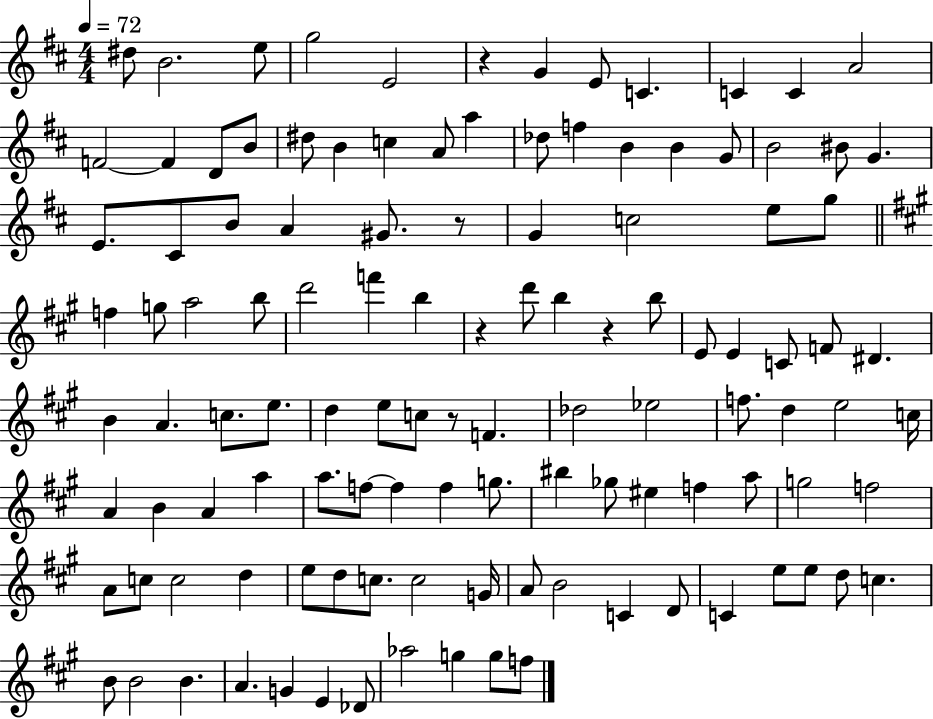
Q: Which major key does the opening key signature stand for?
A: D major